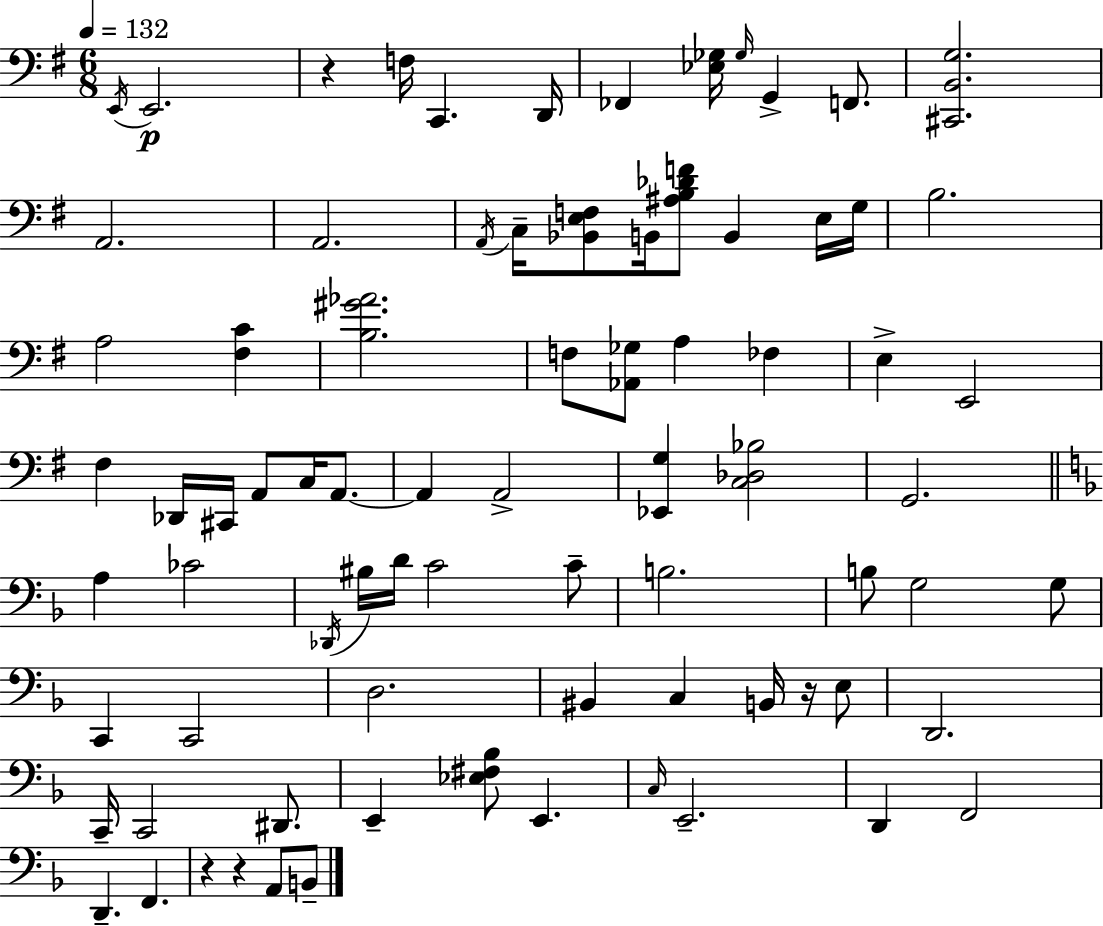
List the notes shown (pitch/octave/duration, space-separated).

{E2/s} E2/h. R/q F3/s C2/q. D2/s Fb2/q [Eb3,Gb3]/s {Gb3/s} G2/q F2/e. [C#2,B2,G3]/h. A2/h. A2/h. {A2/s} C3/s [Bb2,E3,F3]/e B2/s [A#3,B3,Db4,F4]/e B2/q E3/s G3/s B3/h. A3/h [F#3,C4]/q [B3,G#4,Ab4]/h. F3/e [Ab2,Gb3]/e A3/q Fb3/q E3/q E2/h F#3/q Db2/s C#2/s A2/e C3/s A2/e. A2/q A2/h [Eb2,G3]/q [C3,Db3,Bb3]/h G2/h. A3/q Cb4/h {Db2/s} B#3/s D4/s C4/h C4/e B3/h. B3/e G3/h G3/e C2/q C2/h D3/h. B#2/q C3/q B2/s R/s E3/e D2/h. C2/s C2/h D#2/e. E2/q [Eb3,F#3,Bb3]/e E2/q. {C3/s} E2/h. D2/q F2/h D2/q. F2/q. R/q R/q A2/e B2/e